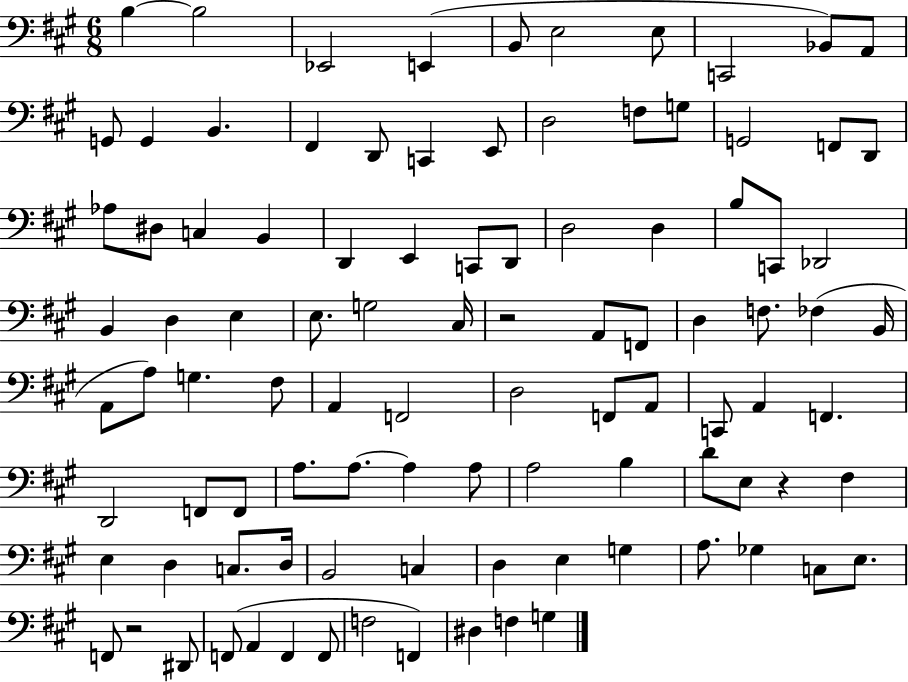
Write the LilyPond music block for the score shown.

{
  \clef bass
  \numericTimeSignature
  \time 6/8
  \key a \major
  b4~ b2 | ees,2 e,4( | b,8 e2 e8 | c,2 bes,8) a,8 | \break g,8 g,4 b,4. | fis,4 d,8 c,4 e,8 | d2 f8 g8 | g,2 f,8 d,8 | \break aes8 dis8 c4 b,4 | d,4 e,4 c,8 d,8 | d2 d4 | b8 c,8 des,2 | \break b,4 d4 e4 | e8. g2 cis16 | r2 a,8 f,8 | d4 f8. fes4( b,16 | \break a,8 a8) g4. fis8 | a,4 f,2 | d2 f,8 a,8 | c,8 a,4 f,4. | \break d,2 f,8 f,8 | a8. a8.~ a4 a8 | a2 b4 | d'8 e8 r4 fis4 | \break e4 d4 c8. d16 | b,2 c4 | d4 e4 g4 | a8. ges4 c8 e8. | \break f,8 r2 dis,8 | f,8( a,4 f,4 f,8 | f2 f,4) | dis4 f4 g4 | \break \bar "|."
}